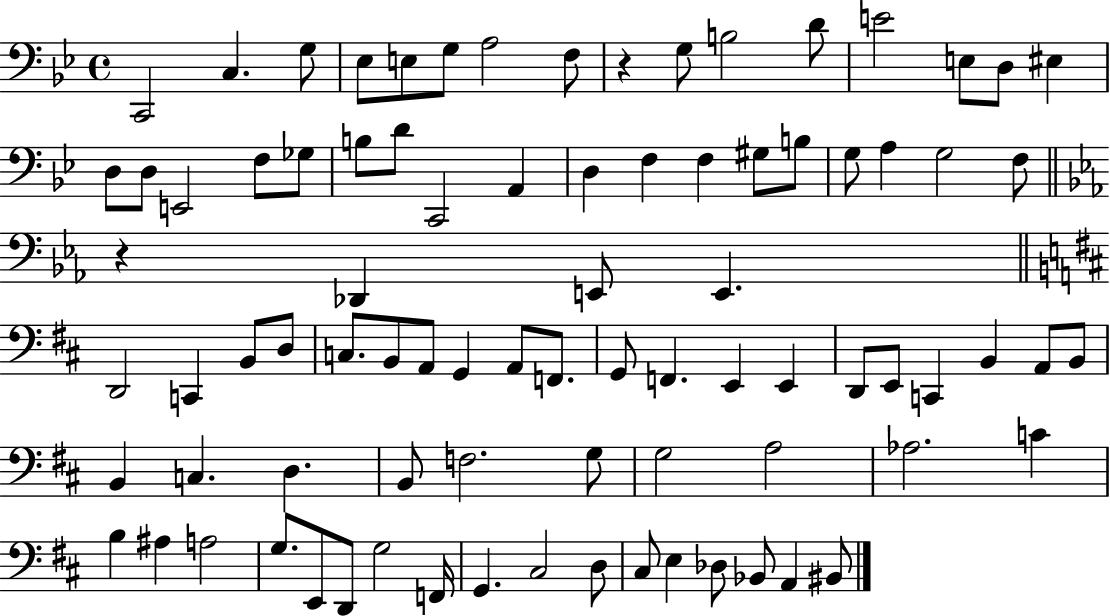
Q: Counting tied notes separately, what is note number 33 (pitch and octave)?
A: F3